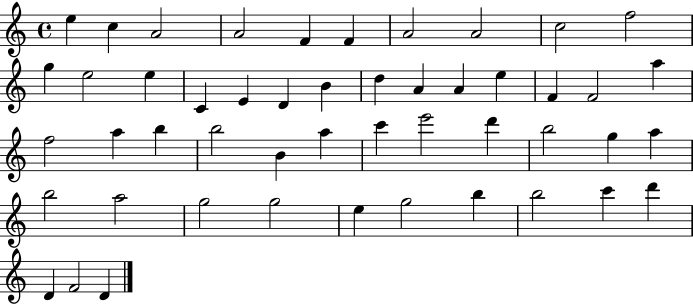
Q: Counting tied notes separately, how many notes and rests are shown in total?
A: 49